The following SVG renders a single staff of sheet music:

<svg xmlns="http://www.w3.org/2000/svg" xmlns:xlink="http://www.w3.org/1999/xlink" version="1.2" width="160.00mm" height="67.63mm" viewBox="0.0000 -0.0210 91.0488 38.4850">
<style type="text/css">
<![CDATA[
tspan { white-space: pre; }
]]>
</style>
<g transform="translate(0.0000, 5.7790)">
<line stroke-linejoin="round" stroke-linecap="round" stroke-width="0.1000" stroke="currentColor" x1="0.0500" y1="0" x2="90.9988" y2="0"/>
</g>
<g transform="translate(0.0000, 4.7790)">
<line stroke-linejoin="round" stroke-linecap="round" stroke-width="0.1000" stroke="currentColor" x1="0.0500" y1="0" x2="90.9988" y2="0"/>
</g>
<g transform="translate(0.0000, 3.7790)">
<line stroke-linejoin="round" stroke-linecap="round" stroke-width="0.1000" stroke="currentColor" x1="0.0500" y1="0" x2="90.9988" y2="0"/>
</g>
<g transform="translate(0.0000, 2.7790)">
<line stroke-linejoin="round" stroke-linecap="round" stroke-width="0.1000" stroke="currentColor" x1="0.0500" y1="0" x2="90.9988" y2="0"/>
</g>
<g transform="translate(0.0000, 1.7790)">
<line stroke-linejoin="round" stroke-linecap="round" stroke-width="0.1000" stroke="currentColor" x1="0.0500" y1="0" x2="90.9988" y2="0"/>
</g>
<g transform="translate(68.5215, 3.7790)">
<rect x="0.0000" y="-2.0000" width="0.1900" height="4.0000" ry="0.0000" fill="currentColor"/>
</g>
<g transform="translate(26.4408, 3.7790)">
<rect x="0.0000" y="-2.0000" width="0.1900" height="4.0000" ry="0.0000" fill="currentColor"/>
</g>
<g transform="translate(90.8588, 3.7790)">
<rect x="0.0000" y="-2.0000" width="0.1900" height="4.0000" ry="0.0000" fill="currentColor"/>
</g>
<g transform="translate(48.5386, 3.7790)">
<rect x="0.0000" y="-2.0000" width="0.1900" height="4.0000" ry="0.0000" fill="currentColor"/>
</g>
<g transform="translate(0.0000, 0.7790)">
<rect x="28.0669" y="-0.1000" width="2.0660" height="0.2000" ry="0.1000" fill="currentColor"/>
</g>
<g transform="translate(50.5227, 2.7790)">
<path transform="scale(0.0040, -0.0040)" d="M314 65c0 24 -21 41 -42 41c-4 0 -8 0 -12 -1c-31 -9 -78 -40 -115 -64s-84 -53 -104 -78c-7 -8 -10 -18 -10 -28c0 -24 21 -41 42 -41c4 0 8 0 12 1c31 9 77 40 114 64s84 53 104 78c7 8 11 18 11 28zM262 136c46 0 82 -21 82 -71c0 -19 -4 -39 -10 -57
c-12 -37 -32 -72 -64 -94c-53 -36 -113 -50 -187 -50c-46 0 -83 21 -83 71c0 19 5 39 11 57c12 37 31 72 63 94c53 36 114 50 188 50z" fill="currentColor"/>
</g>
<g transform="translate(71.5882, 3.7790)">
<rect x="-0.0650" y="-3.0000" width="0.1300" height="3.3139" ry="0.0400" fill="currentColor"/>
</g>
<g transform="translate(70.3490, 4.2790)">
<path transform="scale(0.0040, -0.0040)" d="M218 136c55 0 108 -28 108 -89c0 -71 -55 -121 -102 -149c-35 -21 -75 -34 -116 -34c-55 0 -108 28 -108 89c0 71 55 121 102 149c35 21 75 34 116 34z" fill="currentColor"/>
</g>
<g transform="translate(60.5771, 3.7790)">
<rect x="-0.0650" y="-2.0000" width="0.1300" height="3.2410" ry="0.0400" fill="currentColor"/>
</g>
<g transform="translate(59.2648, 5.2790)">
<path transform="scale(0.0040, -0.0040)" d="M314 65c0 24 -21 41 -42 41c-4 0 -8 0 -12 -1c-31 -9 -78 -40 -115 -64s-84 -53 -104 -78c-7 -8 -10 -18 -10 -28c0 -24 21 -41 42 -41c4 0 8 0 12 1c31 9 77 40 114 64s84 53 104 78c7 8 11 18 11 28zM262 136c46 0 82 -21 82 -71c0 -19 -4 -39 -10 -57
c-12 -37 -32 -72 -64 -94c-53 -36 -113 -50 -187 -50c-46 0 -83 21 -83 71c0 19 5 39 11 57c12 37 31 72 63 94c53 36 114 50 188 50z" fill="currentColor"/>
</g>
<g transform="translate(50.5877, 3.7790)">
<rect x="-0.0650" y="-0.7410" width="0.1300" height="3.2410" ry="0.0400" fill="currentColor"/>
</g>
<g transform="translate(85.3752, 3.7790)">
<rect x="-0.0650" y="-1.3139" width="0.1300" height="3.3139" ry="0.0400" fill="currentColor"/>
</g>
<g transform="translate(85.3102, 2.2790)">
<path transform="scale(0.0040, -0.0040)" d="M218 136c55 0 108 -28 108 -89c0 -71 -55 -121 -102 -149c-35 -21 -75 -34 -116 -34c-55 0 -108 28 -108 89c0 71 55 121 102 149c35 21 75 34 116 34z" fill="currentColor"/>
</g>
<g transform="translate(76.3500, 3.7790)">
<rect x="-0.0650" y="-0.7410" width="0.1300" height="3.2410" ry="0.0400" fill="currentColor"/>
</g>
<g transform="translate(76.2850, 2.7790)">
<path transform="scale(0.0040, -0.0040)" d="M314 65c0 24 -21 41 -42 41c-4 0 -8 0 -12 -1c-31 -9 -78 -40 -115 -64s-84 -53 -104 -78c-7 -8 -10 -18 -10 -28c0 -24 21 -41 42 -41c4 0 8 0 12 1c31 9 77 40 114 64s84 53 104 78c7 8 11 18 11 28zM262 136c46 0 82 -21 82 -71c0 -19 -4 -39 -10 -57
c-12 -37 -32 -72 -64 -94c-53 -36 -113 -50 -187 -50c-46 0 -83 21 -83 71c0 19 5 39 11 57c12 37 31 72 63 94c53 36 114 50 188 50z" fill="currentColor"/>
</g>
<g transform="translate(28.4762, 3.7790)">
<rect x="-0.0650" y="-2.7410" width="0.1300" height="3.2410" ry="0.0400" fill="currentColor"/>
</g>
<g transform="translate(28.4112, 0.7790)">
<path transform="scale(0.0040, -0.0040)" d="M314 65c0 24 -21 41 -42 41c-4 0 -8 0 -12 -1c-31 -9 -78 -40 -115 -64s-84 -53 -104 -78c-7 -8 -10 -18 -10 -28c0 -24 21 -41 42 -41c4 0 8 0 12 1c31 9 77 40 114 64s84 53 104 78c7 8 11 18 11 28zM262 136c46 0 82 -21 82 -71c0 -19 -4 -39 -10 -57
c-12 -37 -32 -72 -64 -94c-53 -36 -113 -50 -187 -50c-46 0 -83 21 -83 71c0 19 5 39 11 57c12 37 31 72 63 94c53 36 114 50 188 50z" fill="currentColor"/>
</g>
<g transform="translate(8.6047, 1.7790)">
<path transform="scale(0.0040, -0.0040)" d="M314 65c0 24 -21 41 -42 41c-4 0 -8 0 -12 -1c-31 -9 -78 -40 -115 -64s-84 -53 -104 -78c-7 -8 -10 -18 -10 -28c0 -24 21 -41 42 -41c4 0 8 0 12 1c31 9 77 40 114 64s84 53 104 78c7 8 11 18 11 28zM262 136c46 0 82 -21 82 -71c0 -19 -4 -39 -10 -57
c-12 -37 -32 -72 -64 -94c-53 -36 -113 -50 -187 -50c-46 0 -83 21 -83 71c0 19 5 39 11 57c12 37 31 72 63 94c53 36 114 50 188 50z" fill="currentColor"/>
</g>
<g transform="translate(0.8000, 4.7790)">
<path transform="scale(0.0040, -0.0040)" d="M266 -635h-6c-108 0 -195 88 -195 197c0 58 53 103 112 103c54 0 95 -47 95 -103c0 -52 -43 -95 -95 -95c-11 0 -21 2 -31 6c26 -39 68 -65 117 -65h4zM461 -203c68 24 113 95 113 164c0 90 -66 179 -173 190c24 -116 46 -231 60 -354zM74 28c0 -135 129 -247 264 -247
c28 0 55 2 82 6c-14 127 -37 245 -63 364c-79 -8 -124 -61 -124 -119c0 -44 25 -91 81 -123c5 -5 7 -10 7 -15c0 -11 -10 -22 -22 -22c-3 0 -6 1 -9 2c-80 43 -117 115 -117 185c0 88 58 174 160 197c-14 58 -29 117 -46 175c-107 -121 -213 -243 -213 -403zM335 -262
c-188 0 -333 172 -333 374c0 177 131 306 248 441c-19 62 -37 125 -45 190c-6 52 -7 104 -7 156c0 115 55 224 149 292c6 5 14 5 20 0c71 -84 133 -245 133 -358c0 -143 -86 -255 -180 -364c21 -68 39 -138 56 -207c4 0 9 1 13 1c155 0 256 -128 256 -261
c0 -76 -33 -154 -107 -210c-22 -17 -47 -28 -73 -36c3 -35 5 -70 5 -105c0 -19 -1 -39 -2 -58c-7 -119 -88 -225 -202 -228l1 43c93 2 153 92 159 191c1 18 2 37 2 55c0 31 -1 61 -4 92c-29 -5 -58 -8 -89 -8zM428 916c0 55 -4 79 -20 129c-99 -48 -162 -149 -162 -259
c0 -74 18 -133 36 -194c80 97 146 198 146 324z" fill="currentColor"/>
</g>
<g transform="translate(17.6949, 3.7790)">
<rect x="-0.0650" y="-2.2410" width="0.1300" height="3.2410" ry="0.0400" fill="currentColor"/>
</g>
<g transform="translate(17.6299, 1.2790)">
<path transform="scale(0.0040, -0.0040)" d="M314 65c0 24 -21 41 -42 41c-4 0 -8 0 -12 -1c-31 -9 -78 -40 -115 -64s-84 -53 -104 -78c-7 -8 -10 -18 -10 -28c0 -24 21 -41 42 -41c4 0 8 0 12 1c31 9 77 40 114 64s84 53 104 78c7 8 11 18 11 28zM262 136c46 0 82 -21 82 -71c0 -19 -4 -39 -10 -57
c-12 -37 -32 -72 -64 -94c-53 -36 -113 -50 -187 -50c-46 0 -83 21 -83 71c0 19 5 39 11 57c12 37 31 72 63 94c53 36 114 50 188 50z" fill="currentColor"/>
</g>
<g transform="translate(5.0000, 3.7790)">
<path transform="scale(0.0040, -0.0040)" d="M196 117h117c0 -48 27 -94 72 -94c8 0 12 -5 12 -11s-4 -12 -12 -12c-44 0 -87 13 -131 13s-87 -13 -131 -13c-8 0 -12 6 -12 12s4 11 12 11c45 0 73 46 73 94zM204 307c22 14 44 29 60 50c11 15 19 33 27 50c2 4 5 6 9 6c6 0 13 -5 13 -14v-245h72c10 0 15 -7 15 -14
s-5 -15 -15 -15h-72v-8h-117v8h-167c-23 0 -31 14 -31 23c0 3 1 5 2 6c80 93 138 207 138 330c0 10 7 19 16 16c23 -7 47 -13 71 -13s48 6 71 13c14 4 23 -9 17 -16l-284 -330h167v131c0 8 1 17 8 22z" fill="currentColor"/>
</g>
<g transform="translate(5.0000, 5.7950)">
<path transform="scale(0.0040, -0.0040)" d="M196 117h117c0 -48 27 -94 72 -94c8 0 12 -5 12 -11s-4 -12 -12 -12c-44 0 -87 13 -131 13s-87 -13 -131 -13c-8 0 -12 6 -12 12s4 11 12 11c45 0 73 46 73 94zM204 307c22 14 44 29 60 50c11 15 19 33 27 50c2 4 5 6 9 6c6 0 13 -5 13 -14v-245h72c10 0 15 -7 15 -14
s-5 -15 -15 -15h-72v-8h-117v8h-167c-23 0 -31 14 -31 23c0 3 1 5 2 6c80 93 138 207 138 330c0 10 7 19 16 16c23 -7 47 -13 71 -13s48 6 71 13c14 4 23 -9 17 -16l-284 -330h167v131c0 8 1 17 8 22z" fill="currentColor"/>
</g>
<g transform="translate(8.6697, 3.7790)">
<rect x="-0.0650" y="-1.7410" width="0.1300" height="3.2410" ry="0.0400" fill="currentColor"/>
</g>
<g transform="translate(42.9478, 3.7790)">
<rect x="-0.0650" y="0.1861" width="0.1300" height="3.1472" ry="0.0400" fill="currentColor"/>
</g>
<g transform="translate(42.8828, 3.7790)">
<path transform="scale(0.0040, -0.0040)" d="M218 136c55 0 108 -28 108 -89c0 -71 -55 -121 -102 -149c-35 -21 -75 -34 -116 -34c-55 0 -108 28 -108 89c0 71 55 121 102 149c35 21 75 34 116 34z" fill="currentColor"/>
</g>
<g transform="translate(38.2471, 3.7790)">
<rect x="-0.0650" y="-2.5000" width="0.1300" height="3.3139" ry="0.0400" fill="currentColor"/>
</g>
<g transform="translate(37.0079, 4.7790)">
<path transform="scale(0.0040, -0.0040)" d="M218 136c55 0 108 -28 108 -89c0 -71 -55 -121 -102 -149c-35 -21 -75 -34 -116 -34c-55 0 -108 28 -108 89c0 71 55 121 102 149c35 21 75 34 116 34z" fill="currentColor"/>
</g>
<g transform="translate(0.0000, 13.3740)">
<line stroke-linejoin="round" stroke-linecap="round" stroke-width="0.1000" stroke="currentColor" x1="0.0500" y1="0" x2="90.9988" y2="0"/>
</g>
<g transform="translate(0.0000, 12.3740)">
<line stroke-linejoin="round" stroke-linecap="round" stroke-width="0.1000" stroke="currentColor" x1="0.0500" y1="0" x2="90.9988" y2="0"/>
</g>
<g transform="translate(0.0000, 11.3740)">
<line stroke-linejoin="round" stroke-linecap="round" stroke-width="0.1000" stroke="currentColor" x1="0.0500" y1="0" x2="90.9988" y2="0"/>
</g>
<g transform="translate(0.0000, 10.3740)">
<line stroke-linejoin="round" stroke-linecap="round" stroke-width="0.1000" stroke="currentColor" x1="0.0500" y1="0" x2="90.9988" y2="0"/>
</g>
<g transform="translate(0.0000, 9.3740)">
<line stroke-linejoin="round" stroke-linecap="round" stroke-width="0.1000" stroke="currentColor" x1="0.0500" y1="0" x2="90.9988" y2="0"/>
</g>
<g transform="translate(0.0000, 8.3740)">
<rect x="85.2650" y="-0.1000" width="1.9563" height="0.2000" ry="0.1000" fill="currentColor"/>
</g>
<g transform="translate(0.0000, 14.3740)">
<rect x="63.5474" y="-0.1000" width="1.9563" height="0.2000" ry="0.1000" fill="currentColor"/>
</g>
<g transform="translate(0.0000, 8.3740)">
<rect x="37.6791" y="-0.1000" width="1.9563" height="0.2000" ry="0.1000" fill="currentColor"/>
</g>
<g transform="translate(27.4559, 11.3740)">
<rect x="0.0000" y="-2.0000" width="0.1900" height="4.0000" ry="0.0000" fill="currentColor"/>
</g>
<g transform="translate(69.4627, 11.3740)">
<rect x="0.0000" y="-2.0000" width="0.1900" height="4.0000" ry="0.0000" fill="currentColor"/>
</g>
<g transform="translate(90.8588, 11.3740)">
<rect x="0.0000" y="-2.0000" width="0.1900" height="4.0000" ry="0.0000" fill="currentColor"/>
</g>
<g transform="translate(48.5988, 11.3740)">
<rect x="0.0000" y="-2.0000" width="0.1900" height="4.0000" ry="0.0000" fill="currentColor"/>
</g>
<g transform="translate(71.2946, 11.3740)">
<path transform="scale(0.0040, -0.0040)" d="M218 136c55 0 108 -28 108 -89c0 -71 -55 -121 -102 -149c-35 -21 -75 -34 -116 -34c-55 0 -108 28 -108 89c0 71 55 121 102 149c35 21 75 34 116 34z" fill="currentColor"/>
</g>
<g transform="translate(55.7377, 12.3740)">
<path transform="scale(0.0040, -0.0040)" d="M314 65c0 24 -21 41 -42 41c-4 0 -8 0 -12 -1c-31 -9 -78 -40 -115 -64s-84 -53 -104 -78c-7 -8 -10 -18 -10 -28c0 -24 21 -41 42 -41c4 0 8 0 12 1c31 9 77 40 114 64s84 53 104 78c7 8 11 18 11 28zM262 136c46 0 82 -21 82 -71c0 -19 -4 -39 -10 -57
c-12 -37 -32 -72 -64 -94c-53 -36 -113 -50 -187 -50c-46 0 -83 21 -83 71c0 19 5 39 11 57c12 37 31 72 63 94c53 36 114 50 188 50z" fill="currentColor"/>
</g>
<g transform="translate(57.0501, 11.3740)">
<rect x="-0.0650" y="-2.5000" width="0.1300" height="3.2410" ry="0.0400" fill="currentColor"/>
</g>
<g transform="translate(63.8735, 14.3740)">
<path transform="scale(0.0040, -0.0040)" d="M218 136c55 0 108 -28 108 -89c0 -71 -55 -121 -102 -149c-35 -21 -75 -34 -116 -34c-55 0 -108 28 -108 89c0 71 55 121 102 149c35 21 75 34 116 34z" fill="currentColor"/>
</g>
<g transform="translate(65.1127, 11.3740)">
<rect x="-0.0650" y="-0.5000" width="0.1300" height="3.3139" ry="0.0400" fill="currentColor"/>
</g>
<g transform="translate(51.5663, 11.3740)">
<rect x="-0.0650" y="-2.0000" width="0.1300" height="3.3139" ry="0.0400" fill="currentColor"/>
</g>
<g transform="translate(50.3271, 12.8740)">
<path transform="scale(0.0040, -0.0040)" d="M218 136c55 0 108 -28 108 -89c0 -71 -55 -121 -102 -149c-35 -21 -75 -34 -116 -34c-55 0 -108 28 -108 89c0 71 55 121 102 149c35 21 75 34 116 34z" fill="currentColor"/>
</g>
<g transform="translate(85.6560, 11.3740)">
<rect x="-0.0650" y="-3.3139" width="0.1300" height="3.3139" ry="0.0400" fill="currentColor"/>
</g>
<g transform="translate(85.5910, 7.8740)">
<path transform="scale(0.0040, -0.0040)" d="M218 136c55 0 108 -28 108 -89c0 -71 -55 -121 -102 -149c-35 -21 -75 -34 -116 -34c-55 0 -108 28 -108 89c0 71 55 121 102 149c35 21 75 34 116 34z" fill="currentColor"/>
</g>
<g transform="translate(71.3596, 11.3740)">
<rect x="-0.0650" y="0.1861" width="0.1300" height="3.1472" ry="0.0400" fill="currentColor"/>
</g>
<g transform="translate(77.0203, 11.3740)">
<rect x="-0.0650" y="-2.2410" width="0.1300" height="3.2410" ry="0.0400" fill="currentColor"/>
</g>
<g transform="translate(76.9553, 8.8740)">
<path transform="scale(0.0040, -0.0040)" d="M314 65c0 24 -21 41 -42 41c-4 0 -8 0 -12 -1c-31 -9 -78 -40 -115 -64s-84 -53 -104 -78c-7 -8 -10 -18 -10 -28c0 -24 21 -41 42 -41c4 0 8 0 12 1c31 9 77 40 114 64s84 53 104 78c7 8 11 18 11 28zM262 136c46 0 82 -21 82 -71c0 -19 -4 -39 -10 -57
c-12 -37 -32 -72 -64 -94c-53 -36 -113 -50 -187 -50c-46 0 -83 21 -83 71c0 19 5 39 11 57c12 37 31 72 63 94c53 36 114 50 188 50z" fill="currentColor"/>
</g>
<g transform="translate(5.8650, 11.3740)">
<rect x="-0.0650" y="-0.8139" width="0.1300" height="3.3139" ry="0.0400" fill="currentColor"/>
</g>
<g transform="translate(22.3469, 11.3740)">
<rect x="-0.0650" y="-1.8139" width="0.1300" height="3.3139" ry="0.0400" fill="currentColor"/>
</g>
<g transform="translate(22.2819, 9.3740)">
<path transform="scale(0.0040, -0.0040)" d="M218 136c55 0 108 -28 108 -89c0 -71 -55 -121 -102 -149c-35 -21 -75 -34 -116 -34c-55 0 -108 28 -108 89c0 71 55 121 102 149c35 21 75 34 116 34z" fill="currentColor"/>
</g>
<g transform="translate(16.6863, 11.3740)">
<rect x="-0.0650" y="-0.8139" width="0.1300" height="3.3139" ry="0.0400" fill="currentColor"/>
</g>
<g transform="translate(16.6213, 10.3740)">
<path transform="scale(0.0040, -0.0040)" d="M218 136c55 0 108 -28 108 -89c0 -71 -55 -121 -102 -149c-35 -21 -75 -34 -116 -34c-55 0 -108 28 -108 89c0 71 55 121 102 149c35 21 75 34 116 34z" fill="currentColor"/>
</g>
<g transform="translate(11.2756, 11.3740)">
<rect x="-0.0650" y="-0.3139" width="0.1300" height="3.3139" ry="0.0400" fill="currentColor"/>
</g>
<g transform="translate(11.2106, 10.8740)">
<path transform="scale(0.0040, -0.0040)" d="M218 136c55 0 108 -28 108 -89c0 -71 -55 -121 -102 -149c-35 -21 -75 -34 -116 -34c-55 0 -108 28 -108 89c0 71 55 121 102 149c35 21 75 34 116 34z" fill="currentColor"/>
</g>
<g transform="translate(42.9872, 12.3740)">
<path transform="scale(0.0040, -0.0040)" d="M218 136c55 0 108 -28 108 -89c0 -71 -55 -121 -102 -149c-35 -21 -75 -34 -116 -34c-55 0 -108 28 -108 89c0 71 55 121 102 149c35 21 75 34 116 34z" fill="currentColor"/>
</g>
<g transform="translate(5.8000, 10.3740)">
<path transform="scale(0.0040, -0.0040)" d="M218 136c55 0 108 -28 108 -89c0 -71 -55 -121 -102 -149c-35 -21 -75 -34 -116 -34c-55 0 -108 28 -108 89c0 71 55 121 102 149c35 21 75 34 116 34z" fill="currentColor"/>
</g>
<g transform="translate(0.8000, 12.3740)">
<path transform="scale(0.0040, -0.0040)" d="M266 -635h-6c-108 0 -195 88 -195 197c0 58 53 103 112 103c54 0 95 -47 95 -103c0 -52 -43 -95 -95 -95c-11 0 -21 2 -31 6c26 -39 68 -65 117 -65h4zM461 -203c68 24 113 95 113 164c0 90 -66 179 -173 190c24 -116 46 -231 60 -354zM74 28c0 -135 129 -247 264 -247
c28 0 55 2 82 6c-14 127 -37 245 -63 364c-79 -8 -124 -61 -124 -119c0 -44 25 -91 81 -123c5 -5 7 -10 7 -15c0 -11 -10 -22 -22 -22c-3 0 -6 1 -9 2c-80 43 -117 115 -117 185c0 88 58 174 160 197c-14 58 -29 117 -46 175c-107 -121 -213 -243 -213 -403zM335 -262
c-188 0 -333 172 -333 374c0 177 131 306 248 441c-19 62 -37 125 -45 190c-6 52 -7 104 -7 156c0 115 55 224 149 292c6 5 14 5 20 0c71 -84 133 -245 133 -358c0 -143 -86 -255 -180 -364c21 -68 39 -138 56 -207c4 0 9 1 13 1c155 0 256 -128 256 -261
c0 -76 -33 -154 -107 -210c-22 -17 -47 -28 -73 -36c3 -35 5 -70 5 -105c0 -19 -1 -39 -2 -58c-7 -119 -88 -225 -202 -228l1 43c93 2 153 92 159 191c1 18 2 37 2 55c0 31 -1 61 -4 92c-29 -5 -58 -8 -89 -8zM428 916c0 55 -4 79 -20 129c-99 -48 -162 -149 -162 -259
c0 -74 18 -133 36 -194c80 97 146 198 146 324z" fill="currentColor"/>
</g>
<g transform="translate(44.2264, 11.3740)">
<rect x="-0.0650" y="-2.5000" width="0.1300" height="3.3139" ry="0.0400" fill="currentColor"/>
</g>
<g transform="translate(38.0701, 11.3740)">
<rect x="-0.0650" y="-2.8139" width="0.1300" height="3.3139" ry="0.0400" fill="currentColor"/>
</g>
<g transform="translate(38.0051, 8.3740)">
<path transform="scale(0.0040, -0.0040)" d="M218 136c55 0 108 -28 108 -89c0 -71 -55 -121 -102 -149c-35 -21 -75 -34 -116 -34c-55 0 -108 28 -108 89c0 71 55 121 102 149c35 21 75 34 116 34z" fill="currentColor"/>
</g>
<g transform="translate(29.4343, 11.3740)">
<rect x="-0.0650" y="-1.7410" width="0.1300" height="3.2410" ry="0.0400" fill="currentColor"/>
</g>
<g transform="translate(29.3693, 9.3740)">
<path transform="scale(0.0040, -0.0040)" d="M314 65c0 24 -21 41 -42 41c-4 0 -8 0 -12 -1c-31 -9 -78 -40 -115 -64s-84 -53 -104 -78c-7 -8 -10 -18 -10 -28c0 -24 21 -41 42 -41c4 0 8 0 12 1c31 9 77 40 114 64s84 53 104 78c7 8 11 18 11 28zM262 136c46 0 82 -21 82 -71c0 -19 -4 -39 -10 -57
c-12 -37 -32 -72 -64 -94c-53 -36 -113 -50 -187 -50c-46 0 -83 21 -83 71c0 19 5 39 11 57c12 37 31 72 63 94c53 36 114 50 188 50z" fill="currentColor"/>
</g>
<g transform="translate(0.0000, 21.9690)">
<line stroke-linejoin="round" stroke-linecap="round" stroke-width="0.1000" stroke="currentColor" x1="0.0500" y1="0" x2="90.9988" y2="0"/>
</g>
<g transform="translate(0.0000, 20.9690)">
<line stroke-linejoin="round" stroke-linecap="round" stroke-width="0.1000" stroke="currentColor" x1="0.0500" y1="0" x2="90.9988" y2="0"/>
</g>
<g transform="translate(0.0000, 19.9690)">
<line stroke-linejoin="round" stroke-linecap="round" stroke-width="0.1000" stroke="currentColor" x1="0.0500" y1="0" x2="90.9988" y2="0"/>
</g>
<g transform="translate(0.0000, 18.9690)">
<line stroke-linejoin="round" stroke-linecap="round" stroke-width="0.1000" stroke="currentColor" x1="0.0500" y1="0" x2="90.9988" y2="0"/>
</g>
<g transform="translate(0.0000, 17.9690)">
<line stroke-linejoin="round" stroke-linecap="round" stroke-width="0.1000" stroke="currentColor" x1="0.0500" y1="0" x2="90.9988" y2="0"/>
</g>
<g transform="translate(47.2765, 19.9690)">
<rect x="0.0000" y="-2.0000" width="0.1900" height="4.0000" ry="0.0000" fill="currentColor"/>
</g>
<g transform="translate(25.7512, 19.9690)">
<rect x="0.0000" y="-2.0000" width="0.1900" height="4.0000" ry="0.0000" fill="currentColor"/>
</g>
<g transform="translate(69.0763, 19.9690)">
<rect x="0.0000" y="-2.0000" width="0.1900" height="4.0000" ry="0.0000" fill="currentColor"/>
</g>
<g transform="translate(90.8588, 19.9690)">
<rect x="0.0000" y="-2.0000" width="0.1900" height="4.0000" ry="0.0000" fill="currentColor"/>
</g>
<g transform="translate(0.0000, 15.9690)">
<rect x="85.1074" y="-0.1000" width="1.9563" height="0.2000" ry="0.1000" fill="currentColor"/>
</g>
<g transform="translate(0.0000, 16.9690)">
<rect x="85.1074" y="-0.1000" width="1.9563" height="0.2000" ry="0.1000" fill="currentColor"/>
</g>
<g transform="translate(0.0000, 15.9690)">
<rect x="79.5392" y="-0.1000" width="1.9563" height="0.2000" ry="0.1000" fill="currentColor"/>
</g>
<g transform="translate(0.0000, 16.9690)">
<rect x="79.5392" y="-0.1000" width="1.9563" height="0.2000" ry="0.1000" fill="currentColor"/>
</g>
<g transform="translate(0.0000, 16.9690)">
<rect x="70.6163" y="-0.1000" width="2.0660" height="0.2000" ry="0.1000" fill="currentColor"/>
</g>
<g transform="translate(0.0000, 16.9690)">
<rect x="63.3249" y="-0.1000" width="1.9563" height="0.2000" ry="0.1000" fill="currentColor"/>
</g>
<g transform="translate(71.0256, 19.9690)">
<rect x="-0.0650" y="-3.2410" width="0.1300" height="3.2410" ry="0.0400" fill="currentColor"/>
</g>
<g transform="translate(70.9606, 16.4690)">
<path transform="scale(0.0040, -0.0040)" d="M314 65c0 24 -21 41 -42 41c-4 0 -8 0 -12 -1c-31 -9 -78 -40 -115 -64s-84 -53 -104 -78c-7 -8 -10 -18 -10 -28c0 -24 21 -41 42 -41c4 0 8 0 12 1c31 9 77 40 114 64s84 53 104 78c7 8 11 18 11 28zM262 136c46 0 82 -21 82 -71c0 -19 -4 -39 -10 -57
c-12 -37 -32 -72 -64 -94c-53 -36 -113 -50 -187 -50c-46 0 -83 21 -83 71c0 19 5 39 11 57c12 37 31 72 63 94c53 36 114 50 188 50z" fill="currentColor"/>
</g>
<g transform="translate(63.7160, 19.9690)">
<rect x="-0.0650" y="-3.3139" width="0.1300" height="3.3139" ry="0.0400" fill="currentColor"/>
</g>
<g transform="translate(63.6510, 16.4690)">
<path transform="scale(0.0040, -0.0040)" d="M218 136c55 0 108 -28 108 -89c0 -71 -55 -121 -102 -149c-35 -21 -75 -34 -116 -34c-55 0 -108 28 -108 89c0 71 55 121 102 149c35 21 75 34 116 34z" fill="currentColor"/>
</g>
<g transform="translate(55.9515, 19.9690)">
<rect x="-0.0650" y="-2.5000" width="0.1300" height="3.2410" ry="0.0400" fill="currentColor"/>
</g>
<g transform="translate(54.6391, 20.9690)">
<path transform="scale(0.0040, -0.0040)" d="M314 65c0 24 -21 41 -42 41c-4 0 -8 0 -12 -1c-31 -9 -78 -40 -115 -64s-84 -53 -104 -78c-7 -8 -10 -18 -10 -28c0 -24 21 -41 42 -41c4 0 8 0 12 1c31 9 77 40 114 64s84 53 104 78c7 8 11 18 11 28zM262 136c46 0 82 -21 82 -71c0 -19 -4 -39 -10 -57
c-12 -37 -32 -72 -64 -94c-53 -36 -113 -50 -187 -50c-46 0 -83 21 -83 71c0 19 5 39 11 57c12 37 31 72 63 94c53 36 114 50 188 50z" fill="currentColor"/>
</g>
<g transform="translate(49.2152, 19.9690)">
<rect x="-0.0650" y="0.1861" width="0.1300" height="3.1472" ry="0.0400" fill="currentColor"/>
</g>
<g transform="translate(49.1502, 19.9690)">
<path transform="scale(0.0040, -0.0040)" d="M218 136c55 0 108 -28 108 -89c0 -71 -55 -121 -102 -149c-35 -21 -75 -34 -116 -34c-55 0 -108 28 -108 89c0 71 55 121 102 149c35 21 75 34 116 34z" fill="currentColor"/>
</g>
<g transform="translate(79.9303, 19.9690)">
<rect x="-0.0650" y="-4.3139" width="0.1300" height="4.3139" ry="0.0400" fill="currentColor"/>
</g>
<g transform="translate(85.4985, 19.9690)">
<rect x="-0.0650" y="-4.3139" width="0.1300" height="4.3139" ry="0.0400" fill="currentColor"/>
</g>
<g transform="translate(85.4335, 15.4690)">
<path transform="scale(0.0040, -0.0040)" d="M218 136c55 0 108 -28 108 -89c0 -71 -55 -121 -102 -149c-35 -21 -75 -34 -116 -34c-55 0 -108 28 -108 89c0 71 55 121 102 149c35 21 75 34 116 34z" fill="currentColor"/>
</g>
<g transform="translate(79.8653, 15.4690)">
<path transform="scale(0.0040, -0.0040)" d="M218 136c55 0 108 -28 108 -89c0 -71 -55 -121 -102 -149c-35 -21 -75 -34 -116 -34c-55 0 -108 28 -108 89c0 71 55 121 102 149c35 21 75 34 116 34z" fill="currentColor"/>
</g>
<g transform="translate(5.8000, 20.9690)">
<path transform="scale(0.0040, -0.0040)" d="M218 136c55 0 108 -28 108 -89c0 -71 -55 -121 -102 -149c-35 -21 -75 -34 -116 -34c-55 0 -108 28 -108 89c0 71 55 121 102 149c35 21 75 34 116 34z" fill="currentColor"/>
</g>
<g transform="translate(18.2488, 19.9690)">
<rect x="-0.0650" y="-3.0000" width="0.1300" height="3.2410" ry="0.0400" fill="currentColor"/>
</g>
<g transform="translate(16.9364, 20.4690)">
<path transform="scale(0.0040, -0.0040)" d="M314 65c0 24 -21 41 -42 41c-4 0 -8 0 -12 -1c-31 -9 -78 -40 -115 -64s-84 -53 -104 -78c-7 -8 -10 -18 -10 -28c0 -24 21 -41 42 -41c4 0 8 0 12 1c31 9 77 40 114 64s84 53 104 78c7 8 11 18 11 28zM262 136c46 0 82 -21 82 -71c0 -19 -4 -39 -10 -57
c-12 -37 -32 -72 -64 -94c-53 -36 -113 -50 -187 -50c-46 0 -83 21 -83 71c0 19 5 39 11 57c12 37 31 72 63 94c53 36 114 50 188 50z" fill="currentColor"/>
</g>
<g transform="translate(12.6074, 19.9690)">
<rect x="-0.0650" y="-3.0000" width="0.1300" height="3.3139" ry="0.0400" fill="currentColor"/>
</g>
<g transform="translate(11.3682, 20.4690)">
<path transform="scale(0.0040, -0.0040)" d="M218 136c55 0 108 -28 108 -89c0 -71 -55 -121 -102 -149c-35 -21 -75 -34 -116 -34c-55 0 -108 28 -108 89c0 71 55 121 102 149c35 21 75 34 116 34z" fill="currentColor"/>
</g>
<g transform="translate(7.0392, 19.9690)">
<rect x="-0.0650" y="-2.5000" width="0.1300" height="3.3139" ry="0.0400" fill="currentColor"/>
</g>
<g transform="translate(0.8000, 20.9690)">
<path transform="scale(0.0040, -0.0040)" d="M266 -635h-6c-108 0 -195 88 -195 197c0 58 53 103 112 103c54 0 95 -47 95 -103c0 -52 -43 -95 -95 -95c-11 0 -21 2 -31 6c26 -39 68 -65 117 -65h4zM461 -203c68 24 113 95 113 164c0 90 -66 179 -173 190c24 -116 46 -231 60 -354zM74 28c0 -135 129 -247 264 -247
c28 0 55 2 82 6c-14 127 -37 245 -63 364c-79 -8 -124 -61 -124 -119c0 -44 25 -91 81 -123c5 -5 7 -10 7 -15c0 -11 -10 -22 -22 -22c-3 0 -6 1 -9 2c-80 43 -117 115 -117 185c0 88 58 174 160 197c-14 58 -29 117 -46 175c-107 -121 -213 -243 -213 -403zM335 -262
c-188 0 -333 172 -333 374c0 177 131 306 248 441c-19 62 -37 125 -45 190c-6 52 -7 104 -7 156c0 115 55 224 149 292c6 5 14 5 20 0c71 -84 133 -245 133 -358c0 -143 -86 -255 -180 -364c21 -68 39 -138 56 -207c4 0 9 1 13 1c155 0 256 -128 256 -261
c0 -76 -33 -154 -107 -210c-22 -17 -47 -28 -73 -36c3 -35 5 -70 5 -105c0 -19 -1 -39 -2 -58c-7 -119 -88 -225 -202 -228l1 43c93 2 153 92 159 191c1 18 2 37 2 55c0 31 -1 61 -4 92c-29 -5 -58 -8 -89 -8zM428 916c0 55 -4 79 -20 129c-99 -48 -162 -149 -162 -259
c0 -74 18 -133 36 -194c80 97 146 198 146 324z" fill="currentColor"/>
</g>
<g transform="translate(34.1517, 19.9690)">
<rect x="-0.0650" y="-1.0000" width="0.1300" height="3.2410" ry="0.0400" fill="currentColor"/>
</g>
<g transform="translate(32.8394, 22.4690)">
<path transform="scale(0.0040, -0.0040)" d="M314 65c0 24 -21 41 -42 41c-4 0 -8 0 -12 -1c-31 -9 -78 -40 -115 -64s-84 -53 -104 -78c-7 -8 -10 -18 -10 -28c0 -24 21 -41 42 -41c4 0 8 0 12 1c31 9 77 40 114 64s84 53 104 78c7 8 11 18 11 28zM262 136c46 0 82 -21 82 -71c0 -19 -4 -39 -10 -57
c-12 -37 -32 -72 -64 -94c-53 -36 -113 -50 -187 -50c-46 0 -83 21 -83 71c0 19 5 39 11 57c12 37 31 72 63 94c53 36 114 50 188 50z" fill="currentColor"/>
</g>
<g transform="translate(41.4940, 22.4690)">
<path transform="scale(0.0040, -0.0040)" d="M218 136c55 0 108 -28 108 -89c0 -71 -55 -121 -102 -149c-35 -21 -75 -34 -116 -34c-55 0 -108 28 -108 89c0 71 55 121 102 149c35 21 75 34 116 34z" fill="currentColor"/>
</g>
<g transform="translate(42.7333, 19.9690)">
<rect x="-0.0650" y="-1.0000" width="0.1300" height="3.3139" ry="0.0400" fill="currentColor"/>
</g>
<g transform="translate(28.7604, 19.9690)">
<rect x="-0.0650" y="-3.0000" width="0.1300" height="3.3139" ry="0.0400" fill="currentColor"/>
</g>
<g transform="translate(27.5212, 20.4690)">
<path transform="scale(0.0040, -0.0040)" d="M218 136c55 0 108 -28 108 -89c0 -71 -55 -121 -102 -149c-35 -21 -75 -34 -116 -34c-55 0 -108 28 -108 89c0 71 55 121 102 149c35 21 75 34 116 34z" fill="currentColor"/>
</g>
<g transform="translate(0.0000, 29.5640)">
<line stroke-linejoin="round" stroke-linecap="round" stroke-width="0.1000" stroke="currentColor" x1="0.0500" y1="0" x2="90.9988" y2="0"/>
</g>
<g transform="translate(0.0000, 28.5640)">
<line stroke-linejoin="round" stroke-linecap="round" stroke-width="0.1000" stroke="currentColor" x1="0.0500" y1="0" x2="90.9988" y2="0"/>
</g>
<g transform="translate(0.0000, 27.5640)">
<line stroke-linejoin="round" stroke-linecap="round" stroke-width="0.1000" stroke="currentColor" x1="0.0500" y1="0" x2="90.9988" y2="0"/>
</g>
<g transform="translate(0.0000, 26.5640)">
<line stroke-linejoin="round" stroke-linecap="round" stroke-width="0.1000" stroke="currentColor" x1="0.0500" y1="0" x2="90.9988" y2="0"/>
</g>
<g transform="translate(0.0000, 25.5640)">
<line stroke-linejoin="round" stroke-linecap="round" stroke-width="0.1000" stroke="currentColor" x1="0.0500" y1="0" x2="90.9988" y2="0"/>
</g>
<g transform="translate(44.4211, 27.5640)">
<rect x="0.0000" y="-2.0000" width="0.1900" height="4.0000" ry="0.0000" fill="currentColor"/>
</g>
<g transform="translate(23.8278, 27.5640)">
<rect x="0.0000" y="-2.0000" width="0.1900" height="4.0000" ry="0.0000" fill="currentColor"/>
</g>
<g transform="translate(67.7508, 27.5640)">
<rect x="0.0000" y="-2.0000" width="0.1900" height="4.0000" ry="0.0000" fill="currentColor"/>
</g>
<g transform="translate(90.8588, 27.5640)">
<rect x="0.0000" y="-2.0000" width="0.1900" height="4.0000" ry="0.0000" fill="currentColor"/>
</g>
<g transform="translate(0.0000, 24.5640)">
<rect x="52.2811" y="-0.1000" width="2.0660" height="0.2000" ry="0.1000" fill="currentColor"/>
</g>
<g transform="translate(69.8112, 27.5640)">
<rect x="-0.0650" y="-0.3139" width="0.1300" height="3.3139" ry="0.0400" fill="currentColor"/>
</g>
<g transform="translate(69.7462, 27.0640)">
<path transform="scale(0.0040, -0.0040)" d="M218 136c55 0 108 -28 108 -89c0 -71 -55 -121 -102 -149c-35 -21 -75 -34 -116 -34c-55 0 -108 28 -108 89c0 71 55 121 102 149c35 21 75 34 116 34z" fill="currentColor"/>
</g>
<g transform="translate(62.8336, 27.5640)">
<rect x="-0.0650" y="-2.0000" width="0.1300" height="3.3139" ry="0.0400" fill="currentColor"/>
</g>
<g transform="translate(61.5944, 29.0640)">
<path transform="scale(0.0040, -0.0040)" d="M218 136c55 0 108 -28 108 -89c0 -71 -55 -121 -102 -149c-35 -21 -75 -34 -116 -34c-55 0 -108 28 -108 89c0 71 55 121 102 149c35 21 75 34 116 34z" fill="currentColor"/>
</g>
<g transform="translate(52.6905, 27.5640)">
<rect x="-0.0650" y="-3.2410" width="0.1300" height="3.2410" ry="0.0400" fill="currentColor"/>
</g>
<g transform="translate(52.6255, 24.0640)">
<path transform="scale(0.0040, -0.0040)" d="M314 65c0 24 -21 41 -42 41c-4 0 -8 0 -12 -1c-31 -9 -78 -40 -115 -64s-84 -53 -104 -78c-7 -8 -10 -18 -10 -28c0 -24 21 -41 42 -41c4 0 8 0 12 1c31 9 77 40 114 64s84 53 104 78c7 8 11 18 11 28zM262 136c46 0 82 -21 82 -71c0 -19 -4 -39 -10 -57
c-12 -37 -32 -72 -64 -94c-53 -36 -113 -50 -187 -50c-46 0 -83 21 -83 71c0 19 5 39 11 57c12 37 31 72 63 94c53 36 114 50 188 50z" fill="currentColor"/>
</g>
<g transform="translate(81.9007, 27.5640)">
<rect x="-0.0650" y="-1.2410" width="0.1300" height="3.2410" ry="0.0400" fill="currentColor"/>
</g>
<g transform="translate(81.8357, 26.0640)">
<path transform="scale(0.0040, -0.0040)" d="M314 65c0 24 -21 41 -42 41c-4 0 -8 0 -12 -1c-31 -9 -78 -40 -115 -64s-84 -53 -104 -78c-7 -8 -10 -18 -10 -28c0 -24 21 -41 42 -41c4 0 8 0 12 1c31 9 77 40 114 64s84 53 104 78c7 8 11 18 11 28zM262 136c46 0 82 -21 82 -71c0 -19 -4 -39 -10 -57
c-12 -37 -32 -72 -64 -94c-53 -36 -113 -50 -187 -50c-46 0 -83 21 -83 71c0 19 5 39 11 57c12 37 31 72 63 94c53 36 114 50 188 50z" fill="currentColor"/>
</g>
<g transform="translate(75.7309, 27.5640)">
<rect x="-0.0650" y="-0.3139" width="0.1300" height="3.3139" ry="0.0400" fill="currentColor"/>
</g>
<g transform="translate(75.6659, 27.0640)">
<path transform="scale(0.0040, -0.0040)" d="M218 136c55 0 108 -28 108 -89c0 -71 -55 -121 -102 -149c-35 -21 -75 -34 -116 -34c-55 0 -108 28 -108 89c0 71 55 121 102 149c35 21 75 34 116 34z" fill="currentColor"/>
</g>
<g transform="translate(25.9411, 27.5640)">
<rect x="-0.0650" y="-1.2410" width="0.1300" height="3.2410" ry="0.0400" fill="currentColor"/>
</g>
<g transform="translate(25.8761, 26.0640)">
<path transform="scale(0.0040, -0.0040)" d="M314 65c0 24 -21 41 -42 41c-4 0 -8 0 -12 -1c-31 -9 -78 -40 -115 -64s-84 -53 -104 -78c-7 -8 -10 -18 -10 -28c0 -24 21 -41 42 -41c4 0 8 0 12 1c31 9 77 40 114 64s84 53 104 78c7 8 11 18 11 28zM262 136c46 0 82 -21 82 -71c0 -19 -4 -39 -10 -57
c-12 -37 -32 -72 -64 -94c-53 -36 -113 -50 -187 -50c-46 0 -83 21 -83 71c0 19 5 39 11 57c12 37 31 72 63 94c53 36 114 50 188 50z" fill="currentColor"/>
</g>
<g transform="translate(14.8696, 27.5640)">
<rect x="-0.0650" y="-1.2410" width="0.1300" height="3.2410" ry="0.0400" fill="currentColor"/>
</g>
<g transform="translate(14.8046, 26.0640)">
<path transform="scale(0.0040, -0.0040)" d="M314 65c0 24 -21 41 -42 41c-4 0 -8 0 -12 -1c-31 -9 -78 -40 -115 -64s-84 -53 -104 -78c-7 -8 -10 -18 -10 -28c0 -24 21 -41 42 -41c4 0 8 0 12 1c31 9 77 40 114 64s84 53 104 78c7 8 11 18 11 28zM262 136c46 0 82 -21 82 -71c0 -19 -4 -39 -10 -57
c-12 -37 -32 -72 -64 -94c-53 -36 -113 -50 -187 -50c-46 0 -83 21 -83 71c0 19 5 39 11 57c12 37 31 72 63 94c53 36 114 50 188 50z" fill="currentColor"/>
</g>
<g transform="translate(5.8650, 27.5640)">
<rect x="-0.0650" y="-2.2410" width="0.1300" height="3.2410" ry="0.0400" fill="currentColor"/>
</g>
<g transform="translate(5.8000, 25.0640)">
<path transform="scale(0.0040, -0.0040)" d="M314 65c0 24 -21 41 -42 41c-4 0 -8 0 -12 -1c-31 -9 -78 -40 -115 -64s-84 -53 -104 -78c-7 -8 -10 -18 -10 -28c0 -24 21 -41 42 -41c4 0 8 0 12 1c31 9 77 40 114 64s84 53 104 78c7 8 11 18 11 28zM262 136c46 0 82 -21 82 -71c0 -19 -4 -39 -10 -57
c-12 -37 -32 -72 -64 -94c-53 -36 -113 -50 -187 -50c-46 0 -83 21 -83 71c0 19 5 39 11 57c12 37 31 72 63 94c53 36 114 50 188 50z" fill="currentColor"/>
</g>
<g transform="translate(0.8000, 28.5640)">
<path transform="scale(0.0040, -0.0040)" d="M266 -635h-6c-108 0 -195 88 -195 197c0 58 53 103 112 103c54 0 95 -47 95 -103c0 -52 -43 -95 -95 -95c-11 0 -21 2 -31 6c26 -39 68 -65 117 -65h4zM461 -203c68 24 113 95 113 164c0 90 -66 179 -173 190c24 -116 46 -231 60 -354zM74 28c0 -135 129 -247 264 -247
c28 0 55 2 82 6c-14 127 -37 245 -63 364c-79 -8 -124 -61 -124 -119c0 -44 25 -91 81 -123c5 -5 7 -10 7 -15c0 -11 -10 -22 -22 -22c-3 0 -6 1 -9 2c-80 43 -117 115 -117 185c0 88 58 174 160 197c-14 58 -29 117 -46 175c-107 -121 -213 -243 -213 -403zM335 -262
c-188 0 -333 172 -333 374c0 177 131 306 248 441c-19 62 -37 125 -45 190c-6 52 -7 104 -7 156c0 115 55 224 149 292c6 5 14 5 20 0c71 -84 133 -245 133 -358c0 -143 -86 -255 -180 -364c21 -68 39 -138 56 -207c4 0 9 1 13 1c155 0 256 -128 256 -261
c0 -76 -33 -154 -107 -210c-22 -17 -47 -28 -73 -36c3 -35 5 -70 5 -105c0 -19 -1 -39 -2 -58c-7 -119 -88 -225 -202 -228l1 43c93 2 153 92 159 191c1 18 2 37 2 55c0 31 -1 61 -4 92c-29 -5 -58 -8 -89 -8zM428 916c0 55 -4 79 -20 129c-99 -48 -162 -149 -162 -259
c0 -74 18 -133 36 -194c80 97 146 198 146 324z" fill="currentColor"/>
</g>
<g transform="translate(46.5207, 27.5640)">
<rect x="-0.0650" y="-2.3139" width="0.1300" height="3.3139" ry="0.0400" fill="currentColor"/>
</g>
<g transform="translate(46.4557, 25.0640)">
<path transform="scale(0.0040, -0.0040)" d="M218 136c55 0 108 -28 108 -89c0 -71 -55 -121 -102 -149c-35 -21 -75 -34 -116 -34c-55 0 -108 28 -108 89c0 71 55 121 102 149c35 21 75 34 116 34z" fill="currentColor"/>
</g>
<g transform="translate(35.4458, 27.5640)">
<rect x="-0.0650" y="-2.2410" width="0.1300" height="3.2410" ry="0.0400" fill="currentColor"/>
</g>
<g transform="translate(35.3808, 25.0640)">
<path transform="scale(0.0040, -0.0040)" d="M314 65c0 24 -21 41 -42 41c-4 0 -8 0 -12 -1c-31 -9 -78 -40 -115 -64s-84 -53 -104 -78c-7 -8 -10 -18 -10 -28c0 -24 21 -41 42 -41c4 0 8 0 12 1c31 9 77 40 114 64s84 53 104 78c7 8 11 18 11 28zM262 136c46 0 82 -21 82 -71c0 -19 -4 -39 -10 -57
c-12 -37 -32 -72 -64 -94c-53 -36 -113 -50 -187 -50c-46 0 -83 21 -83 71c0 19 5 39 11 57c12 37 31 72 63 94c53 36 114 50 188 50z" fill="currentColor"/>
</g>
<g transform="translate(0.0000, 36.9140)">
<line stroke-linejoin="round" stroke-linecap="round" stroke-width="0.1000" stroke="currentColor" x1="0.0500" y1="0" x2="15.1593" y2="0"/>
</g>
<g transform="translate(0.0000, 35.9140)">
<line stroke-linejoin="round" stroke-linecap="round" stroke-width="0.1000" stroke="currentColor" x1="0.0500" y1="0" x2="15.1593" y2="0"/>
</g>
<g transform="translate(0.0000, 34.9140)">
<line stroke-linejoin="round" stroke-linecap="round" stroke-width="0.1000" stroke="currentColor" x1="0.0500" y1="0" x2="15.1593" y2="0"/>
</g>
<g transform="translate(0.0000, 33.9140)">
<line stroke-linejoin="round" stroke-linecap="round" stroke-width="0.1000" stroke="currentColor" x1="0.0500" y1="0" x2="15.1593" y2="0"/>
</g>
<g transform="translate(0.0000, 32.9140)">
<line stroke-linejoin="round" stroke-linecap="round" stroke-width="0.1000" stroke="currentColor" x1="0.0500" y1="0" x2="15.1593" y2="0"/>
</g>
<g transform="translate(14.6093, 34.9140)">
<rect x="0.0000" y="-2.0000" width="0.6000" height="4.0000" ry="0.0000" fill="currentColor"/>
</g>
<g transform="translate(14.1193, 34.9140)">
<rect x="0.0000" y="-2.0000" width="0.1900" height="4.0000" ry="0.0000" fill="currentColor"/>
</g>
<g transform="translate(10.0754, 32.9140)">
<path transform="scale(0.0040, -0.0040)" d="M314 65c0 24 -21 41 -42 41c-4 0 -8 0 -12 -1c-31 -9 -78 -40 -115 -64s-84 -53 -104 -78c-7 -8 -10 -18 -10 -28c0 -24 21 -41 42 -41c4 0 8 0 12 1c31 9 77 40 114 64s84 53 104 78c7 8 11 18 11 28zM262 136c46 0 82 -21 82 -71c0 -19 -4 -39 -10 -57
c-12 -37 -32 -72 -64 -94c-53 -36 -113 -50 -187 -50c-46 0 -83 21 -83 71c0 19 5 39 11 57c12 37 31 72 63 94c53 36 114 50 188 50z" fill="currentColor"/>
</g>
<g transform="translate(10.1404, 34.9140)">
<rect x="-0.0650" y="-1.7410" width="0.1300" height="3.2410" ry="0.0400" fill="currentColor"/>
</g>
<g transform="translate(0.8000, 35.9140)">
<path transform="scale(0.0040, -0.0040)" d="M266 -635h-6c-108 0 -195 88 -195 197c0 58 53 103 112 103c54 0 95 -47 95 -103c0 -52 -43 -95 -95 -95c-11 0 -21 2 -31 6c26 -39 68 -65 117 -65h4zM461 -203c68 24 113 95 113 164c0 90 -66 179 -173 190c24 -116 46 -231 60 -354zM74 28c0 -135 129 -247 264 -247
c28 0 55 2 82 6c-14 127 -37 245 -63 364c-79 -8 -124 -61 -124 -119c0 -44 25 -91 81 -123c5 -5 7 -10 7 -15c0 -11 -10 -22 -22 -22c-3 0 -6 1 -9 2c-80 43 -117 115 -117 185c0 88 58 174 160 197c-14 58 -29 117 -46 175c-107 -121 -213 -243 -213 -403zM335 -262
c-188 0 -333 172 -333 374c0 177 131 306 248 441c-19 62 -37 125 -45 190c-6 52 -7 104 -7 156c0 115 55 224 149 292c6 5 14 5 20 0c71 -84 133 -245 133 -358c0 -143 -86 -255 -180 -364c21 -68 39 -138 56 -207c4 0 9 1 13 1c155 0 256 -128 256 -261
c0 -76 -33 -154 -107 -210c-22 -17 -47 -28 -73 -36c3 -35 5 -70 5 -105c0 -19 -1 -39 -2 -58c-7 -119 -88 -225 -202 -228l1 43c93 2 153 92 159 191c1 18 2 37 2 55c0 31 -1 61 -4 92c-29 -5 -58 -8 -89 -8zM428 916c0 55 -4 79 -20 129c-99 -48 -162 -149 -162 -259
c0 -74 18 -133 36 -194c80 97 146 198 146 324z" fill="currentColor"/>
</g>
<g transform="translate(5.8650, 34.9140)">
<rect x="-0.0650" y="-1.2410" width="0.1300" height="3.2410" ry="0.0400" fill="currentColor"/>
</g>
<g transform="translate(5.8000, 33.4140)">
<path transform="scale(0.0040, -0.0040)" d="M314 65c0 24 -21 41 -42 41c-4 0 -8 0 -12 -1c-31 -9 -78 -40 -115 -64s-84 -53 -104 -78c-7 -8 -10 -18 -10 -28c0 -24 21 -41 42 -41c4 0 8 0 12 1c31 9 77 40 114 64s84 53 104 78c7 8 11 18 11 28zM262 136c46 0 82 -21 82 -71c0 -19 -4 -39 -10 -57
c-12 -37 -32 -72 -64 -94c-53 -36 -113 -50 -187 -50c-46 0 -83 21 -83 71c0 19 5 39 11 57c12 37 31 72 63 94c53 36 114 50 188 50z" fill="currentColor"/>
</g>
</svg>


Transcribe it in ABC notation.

X:1
T:
M:4/4
L:1/8
K:C
f4 g4 | a4 G2 B2 | d4 F4 | A2 d4 e2 |
d2 c2 d2 f2 | f4 a2 G2 | F2 G4 C2 | B2 g4 b2 |
G2 A2 A4 | A2 D4 D2 | B2 G4 b2 | b4 d'2 d'2 |
g4 e4 | e4 g4 | g2 b4 F2 | c2 c2 e4 |
e4 f4 |]